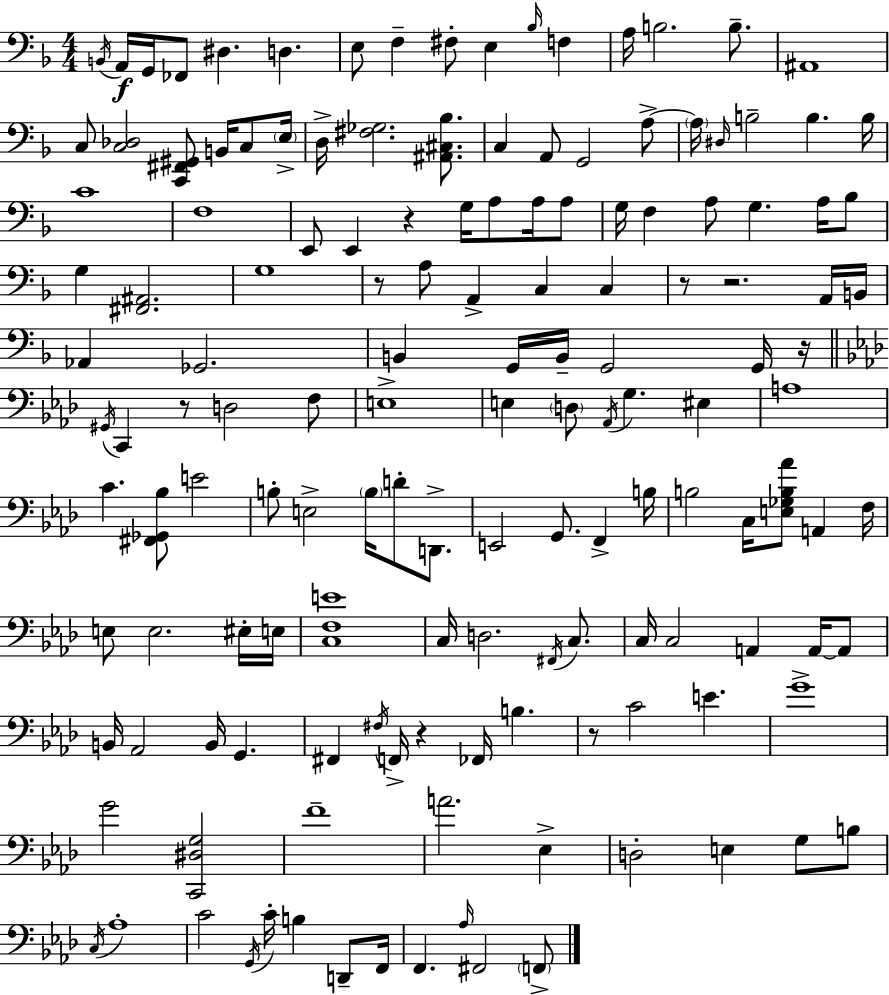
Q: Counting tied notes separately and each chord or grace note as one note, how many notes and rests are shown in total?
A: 147